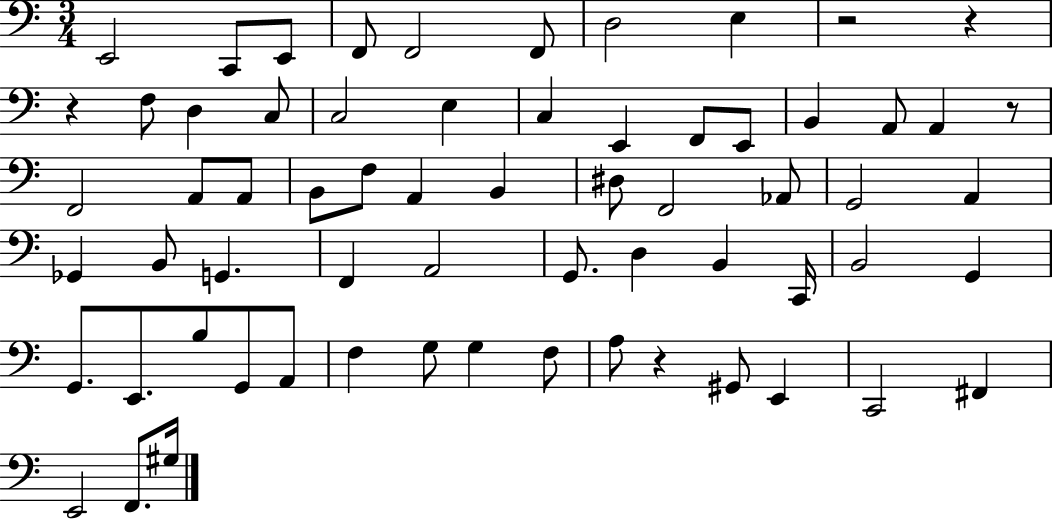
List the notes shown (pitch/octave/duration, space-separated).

E2/h C2/e E2/e F2/e F2/h F2/e D3/h E3/q R/h R/q R/q F3/e D3/q C3/e C3/h E3/q C3/q E2/q F2/e E2/e B2/q A2/e A2/q R/e F2/h A2/e A2/e B2/e F3/e A2/q B2/q D#3/e F2/h Ab2/e G2/h A2/q Gb2/q B2/e G2/q. F2/q A2/h G2/e. D3/q B2/q C2/s B2/h G2/q G2/e. E2/e. B3/e G2/e A2/e F3/q G3/e G3/q F3/e A3/e R/q G#2/e E2/q C2/h F#2/q E2/h F2/e. G#3/s